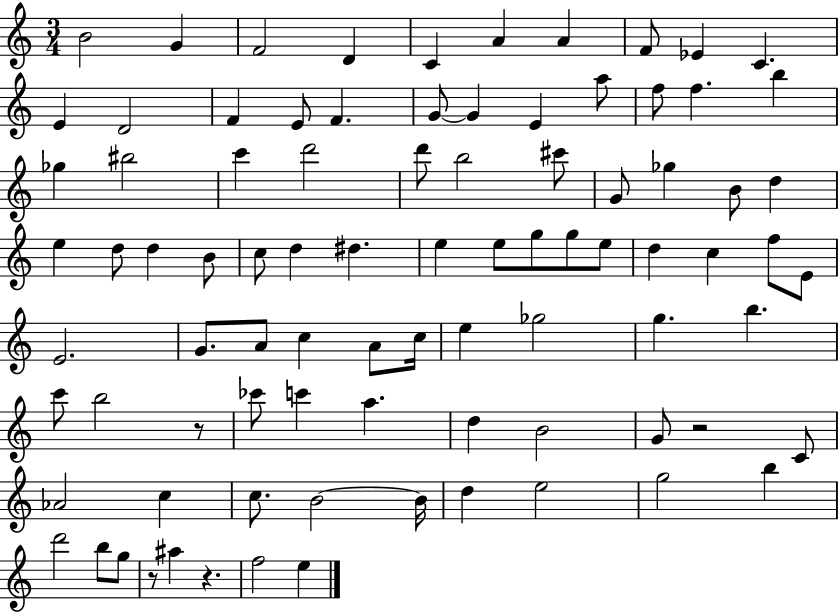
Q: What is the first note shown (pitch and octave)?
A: B4